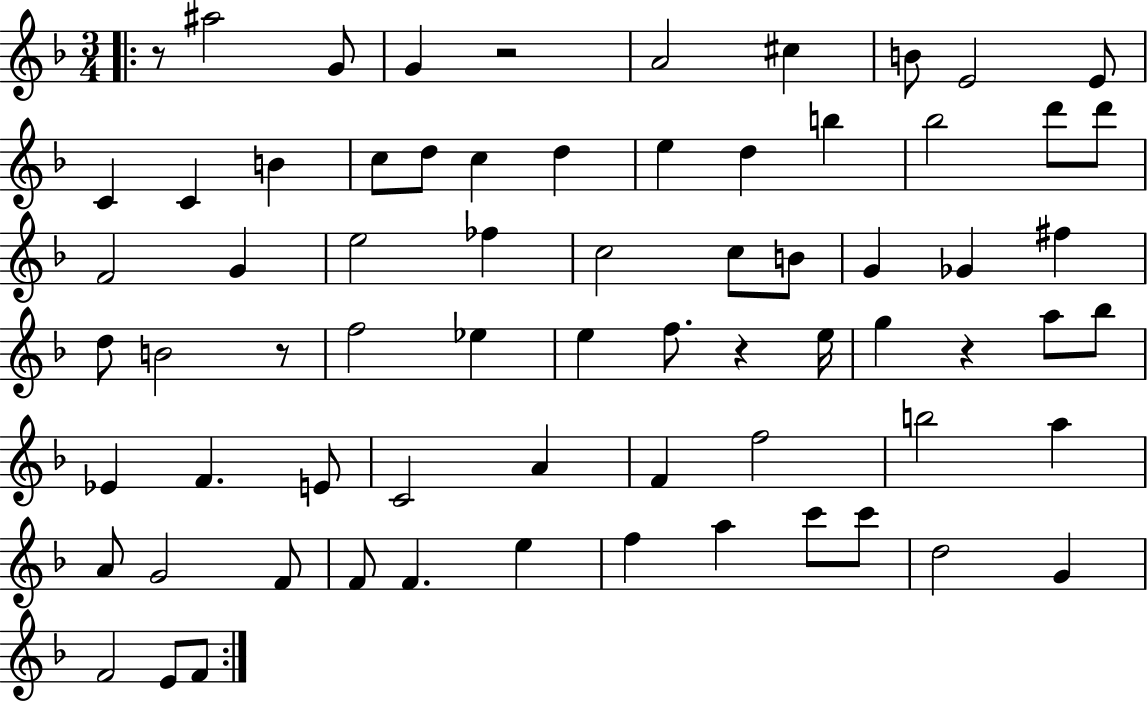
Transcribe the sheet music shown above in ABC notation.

X:1
T:
M:3/4
L:1/8
K:F
|: z ^a4 G | G2 z4 | A4 ^c2 | =B E4 E |
C2 C2 =B2 | c d c2 d2 | e2 d2 =b2 | b4 d' d' |
F4 G2 | e4 _f2 | c4 c =B | G2 _G2 ^f2 |
d =B4 z | f4 _e2 | e2 f3/2 z2 e/2 | g2 z2 a b |
_E2 F3 =E | C4 A2 | F2 f4 | =b4 a2 |
A G4 F | F F3 e2 | f2 a2 c' c' | d4 G2 |
F4 E F :|